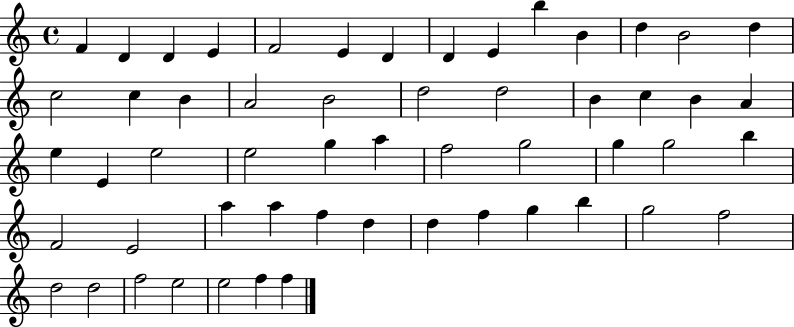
X:1
T:
M:C
L:1/8
K:C
F2 D2 D2 E2 | F4 E2 D2 | D2 E2 b2 B2 | d2 B4 d2 |
c4 c2 B2 | A4 B4 | d4 d4 | B2 c2 B2 A2 |
e2 E2 e4 | e4 g2 a2 | f4 g4 | g2 g4 b2 |
F4 E4 | a2 a2 f2 d2 | d2 f2 g2 b2 | g4 f4 |
d4 d4 | f4 e4 | e4 f2 f2 |]